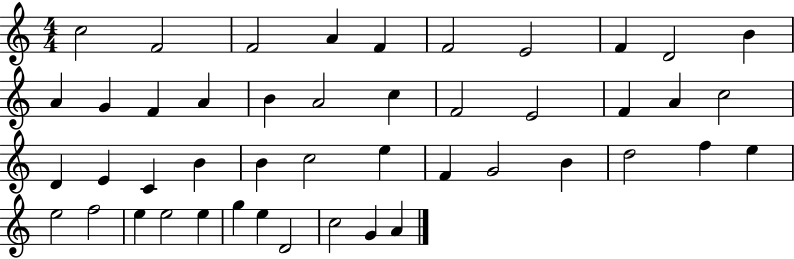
X:1
T:
M:4/4
L:1/8
K:C
c4 F4 | F4 A2 F2 | F4 E4 | F2 D4 B2 |
A2 G2 F2 A2 | B2 A4 c2 | F4 E4 | F2 A2 c4 |
D2 E2 C2 B2 | B2 c4 e2 | F2 G4 B2 | d4 f2 e2 |
e4 f4 | e2 e4 e2 | g2 e2 D4 | c4 G2 A2 |]